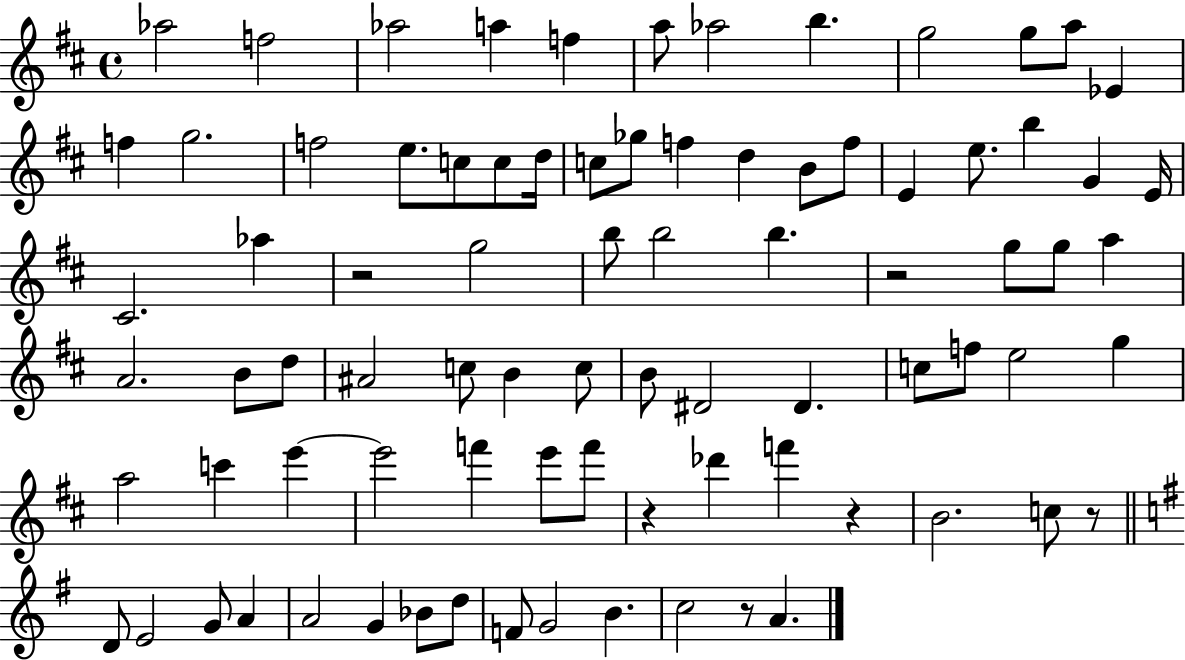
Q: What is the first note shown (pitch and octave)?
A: Ab5